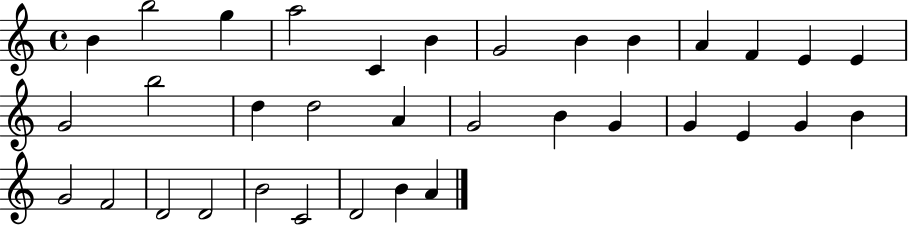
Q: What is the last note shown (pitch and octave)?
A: A4